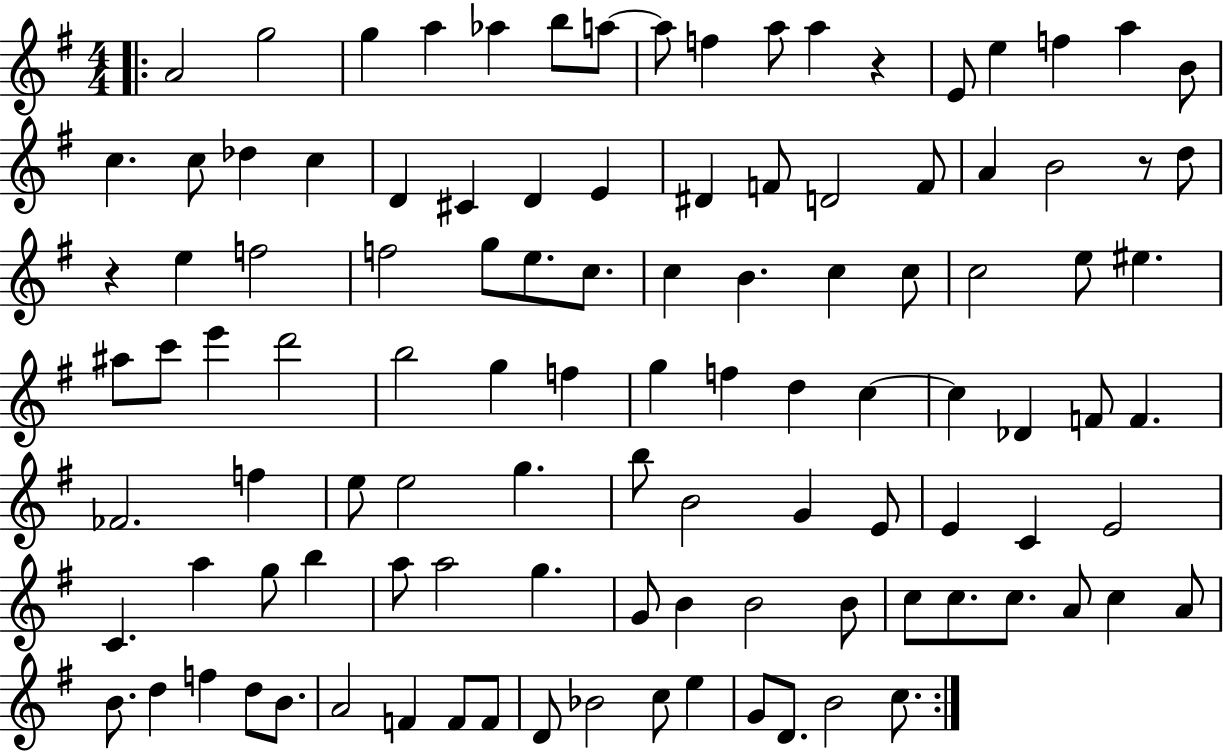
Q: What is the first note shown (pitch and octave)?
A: A4